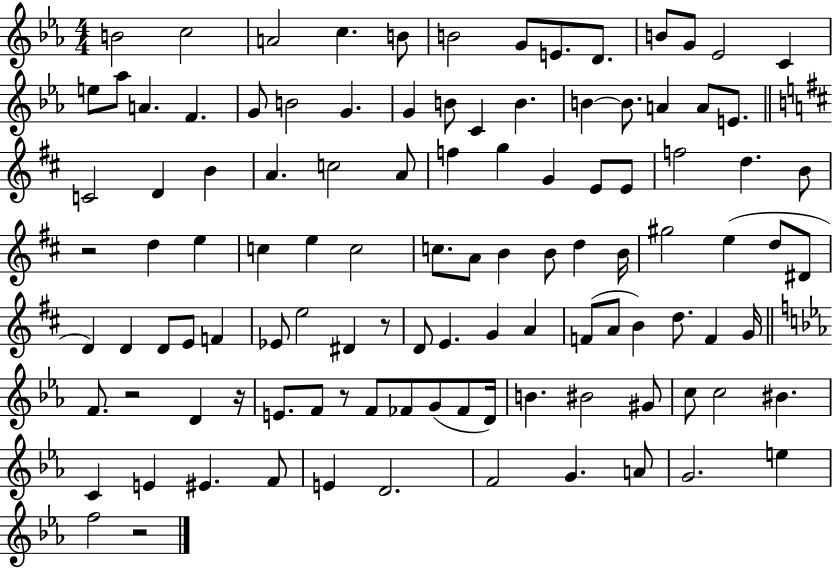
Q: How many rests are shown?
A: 6